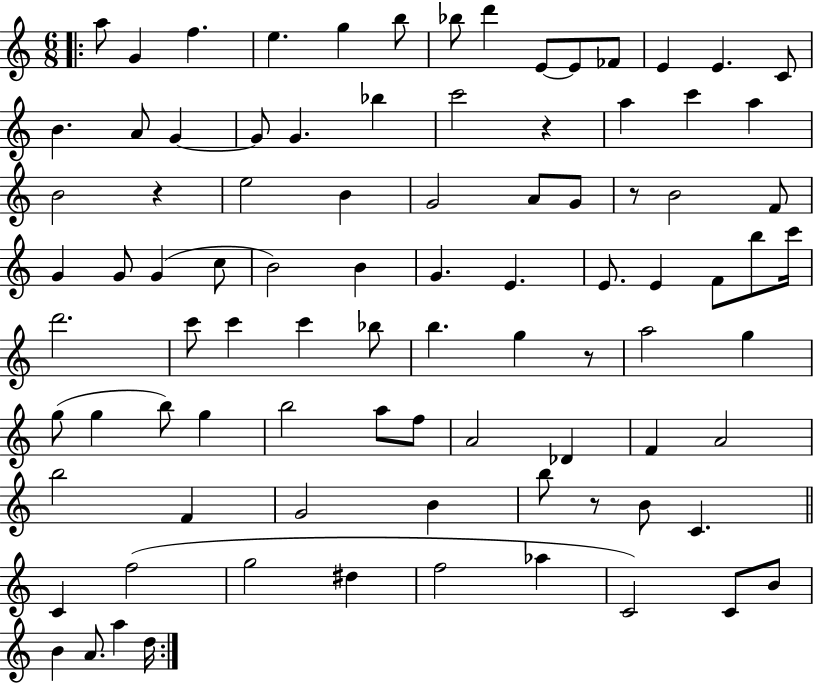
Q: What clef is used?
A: treble